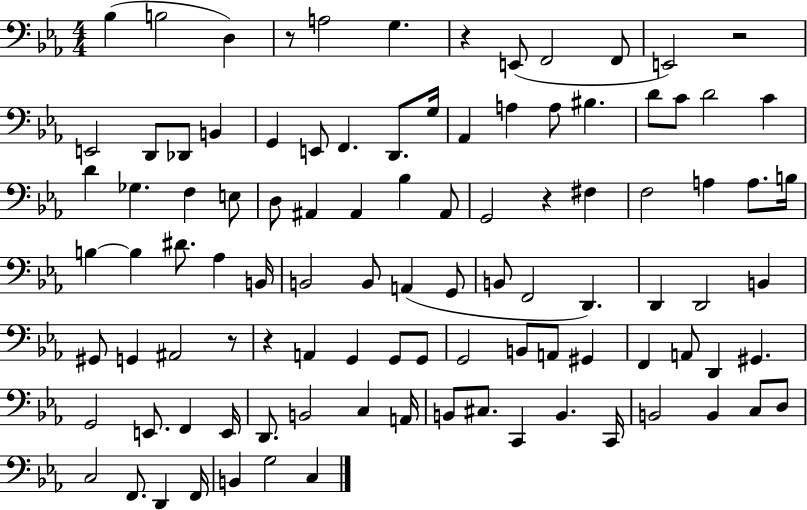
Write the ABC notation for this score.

X:1
T:
M:4/4
L:1/8
K:Eb clef=bass
(B,2 =B,4 D,2) | z =A,4 G,3 | z2 (=E,, F,,4 F,, | =E,,4) z4 |
=E,,4 D,, _D,, =B,,2 | G,,2 =E,, F,,3 D,,3/2 G,/2 | A,,2 =A,2 =A, ^B,3 | D C D4 C2 |
D2 _G,3 F,2 =E, | D, ^A,,2 ^A,,2 B,2 ^A,, | G,,4 z2 ^F,2 | F,4 =A,2 =A,3/2 =B,/2 |
=B,2- =B,2 ^D3/2 A,2 =B,,/2 | =B,,4 =B,, (=A,,2 G,, | =B,, F,,4 D,,3) | D,,2 D,,4 =B,,2 |
^G,, =G,,2 ^A,,4 z | z2 =A,,2 G,,2 G,, G,, | G,,4 =B,, =A,, ^G,,2 | F,,2 =A,, D,,2 ^G,,3 |
G,,4 =E,,3/2 F,,2 =E,,/2 | D,,3/2 =B,,4 C,2 =A,,/2 | =B,, ^C,3/2 =C,,2 =B,,3 =C,,/2 | =B,,4 =B,,2 C, D, |
C,4 F,,3/2 D,,2 F,,/2 | =B,,2 G,4 C,2 |]